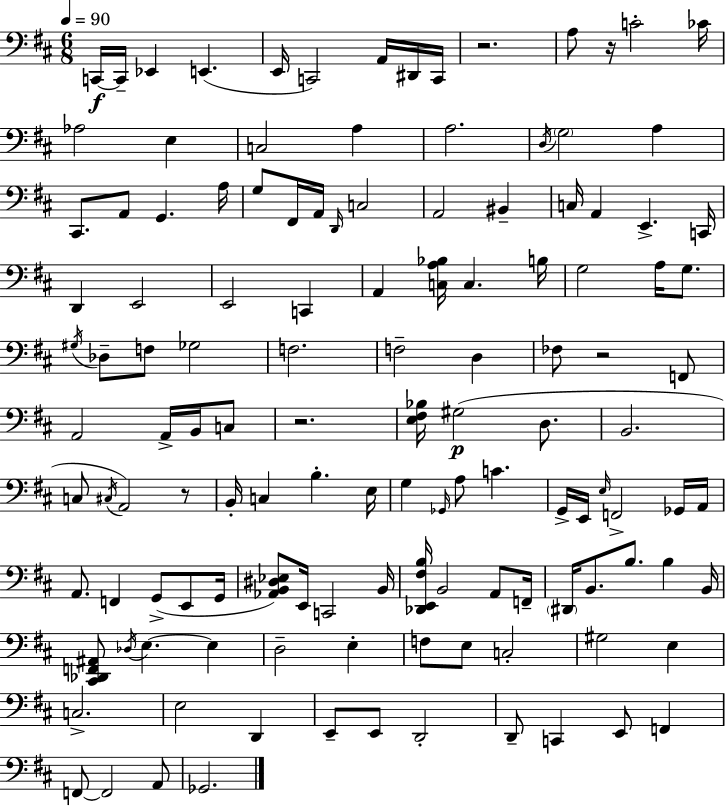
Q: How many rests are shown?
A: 5